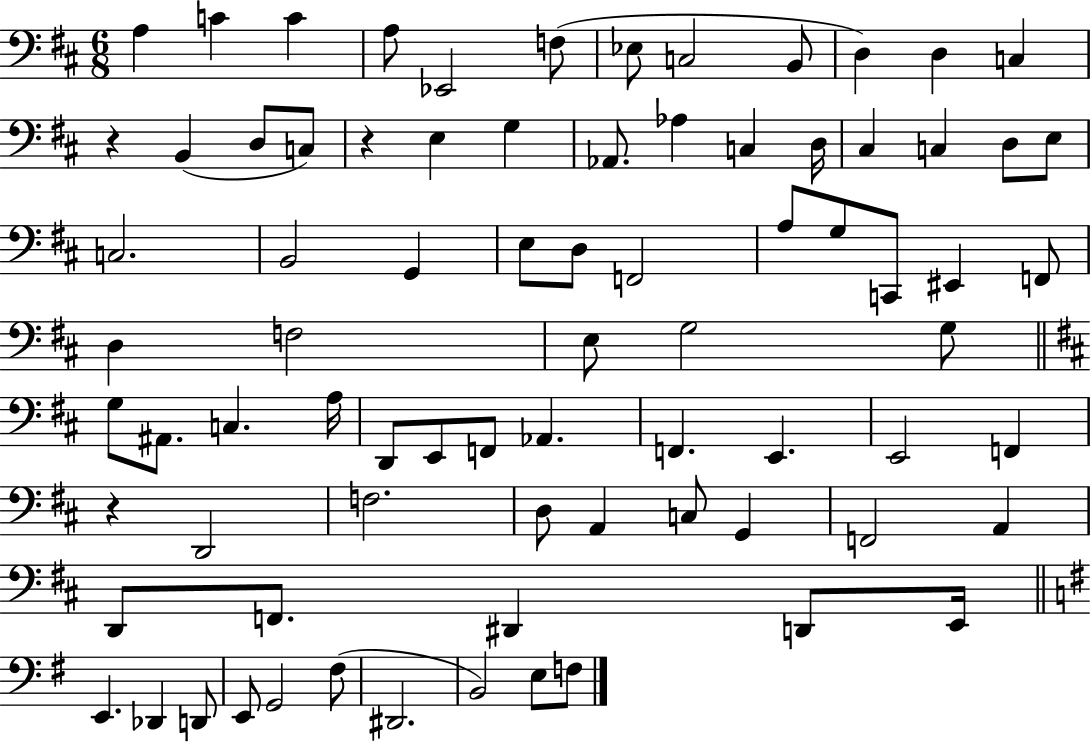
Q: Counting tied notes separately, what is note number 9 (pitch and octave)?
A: B2